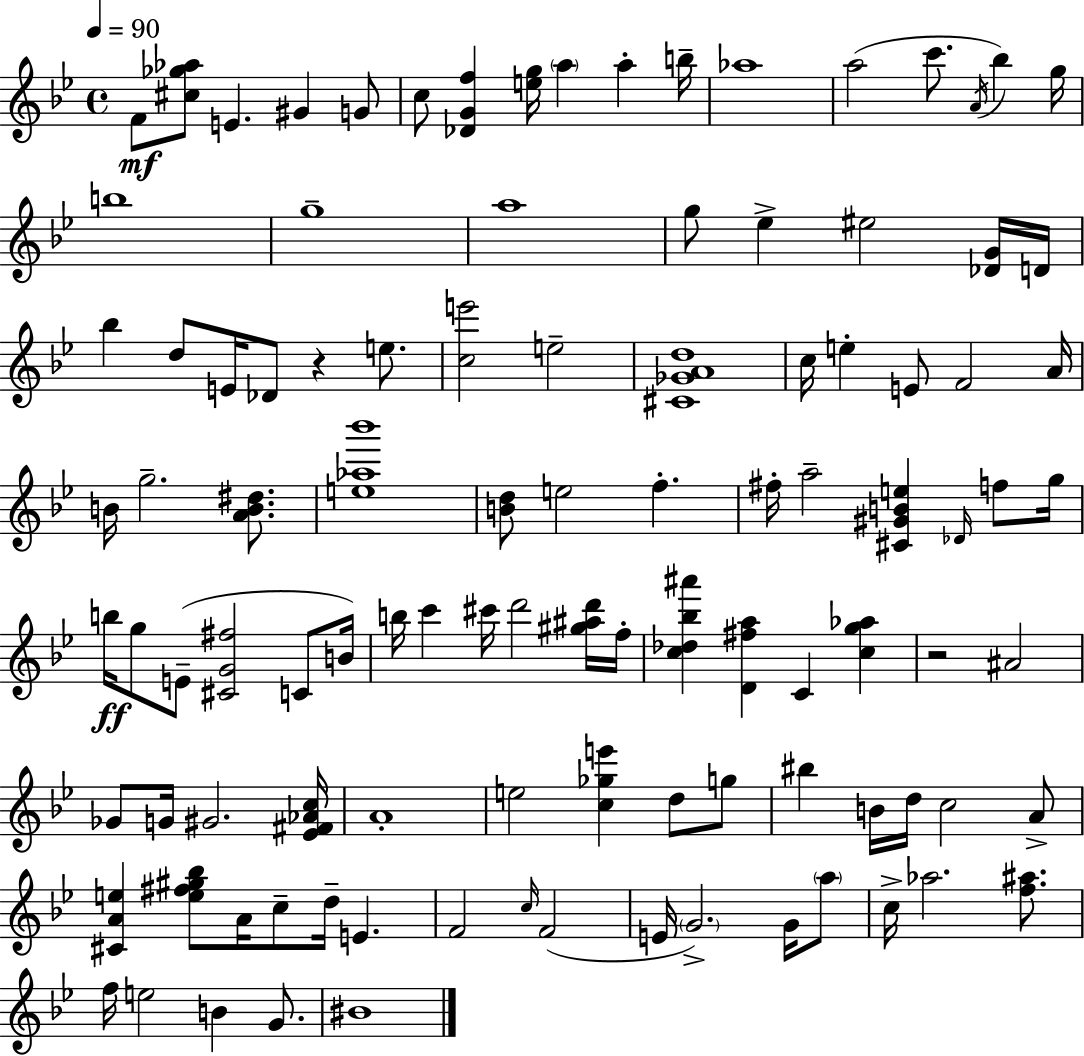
X:1
T:
M:C
L:1/8
Q:1/4=90
K:Bb
!mf!F [^c_g_a] =E3 ^G2 =G | c [_DGf]2 [=eg]/2 a2 .a2 !tenuto!=b/2 | _a8 | (a4 c'3/2 {/A/2} b2) g/2 |
=b8 | !tenuto!g8 | a8 | g !accent!e2 ^e4 [_DG]/2 =D/2 |
b2 d =E/2 _D z2 =e3/2 | [c=e']4 !tenuto!=e4 | [^C_GAd]8 | c/2 .=e2 =E F4 A/2 |
=B/2 !tenuto!g6 [A=B^d]3/2 | [=e_ab']8 | [=Bd] =e4 .f3 | .^f/2 !tenuto!a4 [^C^G=B=e]2 {_D/2} =f =g/2 |
!ff!=b/2 g (!tenuto!=E [^CG^f]4 =C =B/2) | =b/2 c'2 ^c'/2 d'4 [^g^ad']/2 .f/2 | [c_db^a']2 [=D^f=a]2 C2 [cg_a]2 | z4 ^A4 |
_G =G/2 ^G6 [E^F_Ac]/2 | .A8 | =e4 [c_g=e']2 d =g | ^b2 =B/2 d/2 c4 !accent!A |
[^CA=e]2 [=e^f^gb] A/2 !tenuto!=c !tenuto!d/2 =E3 | F4 {c/2} (F4 | =E/2 !accent!G6) G/2 a | !accent!c/2 _a6 [f^a]3/2 |
f/2 =e4 =B2 G3/2 | ^B8 |]